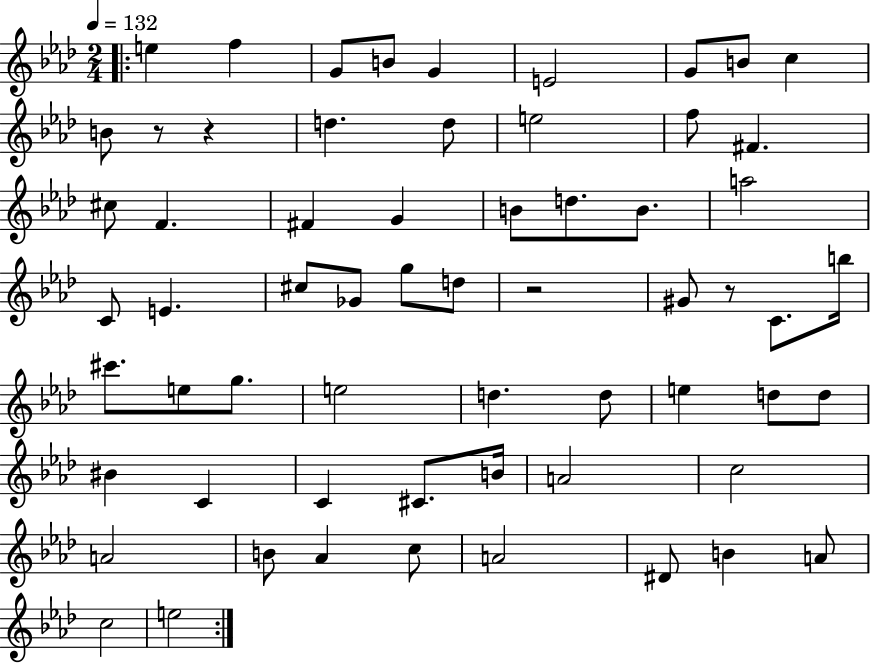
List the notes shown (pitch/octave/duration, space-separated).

E5/q F5/q G4/e B4/e G4/q E4/h G4/e B4/e C5/q B4/e R/e R/q D5/q. D5/e E5/h F5/e F#4/q. C#5/e F4/q. F#4/q G4/q B4/e D5/e. B4/e. A5/h C4/e E4/q. C#5/e Gb4/e G5/e D5/e R/h G#4/e R/e C4/e. B5/s C#6/e. E5/e G5/e. E5/h D5/q. D5/e E5/q D5/e D5/e B#4/q C4/q C4/q C#4/e. B4/s A4/h C5/h A4/h B4/e Ab4/q C5/e A4/h D#4/e B4/q A4/e C5/h E5/h